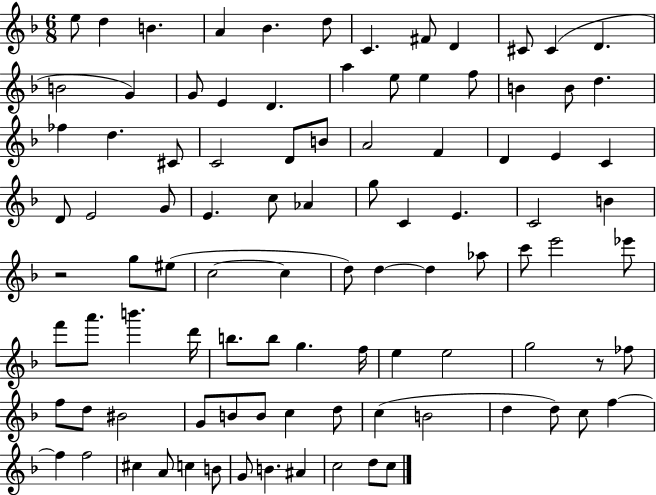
{
  \clef treble
  \numericTimeSignature
  \time 6/8
  \key f \major
  e''8 d''4 b'4. | a'4 bes'4. d''8 | c'4. fis'8 d'4 | cis'8 cis'4( d'4. | \break b'2 g'4) | g'8 e'4 d'4. | a''4 e''8 e''4 f''8 | b'4 b'8 d''4. | \break fes''4 d''4. cis'8 | c'2 d'8 b'8 | a'2 f'4 | d'4 e'4 c'4 | \break d'8 e'2 g'8 | e'4. c''8 aes'4 | g''8 c'4 e'4. | c'2 b'4 | \break r2 g''8 eis''8( | c''2~ c''4 | d''8) d''4~ d''4 aes''8 | c'''8 e'''2 ees'''8 | \break f'''8 a'''8. b'''4. d'''16 | b''8. b''8 g''4. f''16 | e''4 e''2 | g''2 r8 fes''8 | \break f''8 d''8 bis'2 | g'8 b'8 b'8 c''4 d''8 | c''4( b'2 | d''4 d''8) c''8 f''4~ | \break f''4 f''2 | cis''4 a'8 c''4 b'8 | g'8 b'4. ais'4 | c''2 d''8 c''8 | \break \bar "|."
}